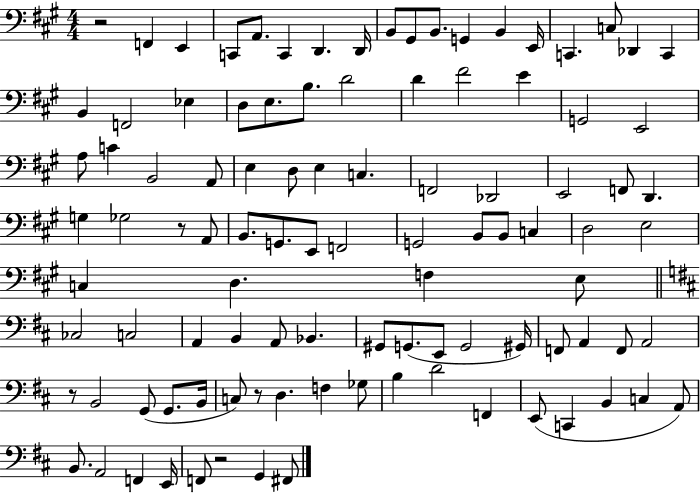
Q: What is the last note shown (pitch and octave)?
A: F#2